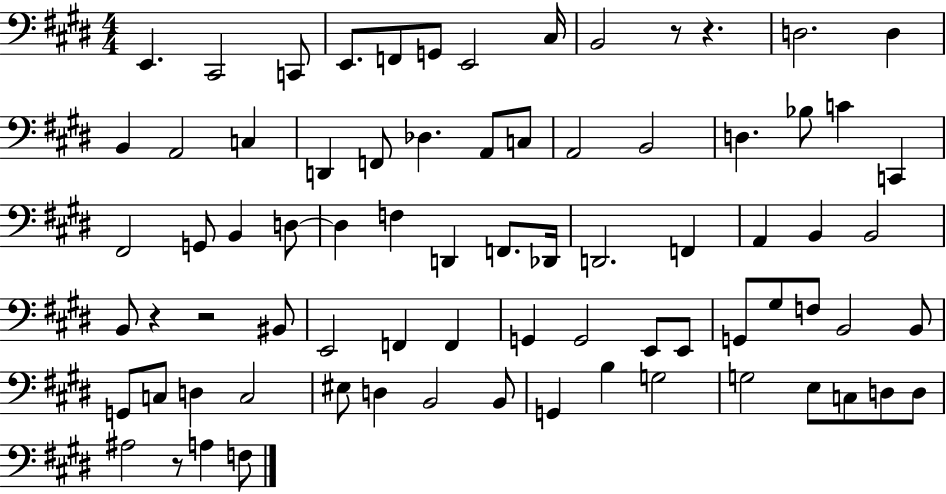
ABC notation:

X:1
T:
M:4/4
L:1/8
K:E clef=bass
E,,3 C,,4 =C,, | E,,3/2 =F,, =G,, E,,4 C,/2 | B,,4 z z3 | =D,6 =D,2 |
B,,2 A,,4 =C,2 | =D,,2 =F,, _D,3 A,, =C, | A,,4 B,,4 | =D,3 _B, =C2 =C,,2 |
F,,4 =G,, B,,2 =D,- | =D,2 =F,2 =D,,2 =F,,3/2 _D,,/2 | =D,,6 =F,,2 | A,,2 B,,2 B,,4 |
B,, z2 z4 ^B,, | E,,4 =F,,2 =F,,2 | =G,,2 =G,,4 E,, E,, | =G,, ^G, =F, B,,4 B,, |
=G,, =C, =D,2 =C,4 | ^E, =D,2 B,,4 B,, | =G,,2 B,2 =G,4 | =G,4 E, =C, =D, =D, |
^A,4 z =A,2 =F, |]